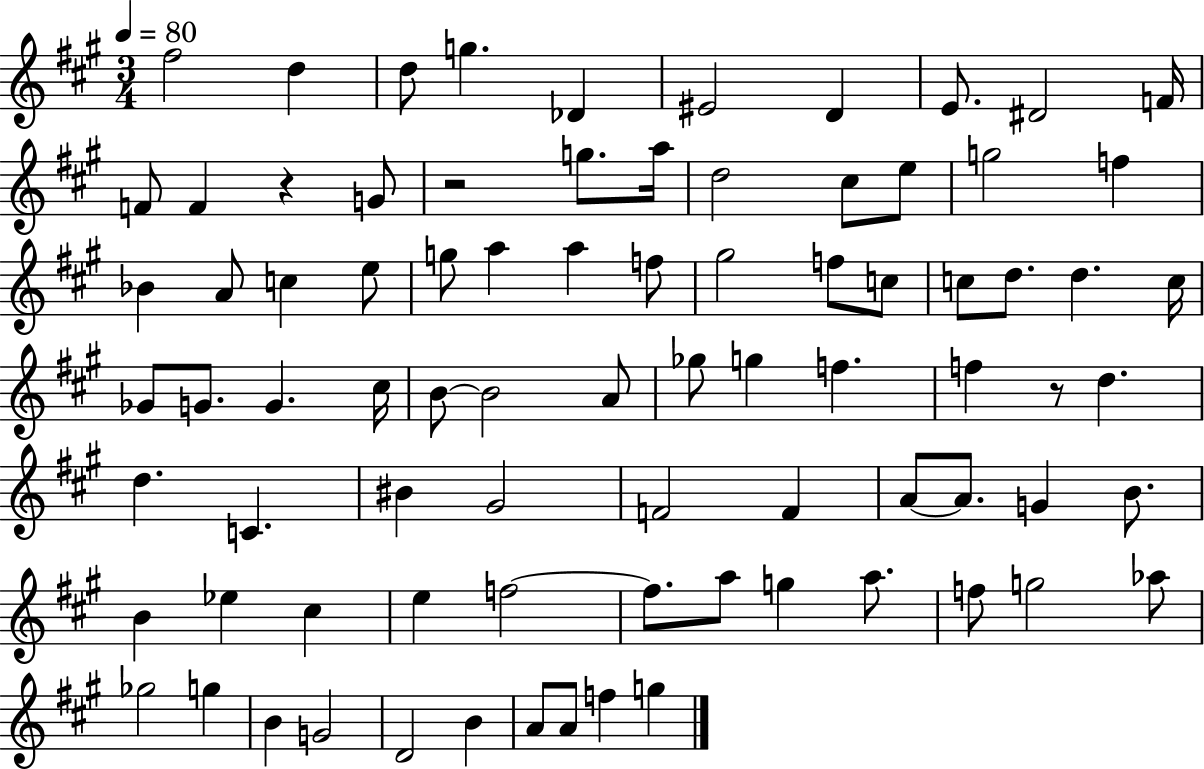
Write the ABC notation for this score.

X:1
T:
M:3/4
L:1/8
Q:1/4=80
K:A
f4 d2 | d =g3 _D2 | ^E4 D2 | E3/2 ^D4 =F/2 |
=F =F2 z2 =G | z4 =g3/2 a/2 | d4 c e | =g4 =f2 |
_B2 A =c2 e | =g a2 a2 =f | g4 =f =c | =c d3/2 d3 =c/2 |
_G =G3/2 =G3 c/2 | B- B4 A | _g =g2 =f3 | =f2 z d3 |
d3 =C3 | ^B2 G4 | =F4 =F2 | A- A3/2 =G2 B3/2 |
B2 _e2 c2 | e2 =f4- | =f3/2 a =g2 a3/2 | =f =g4 _a |
_g4 =g2 | B2 =G4 | D4 B2 | A A =f2 =g2 |]